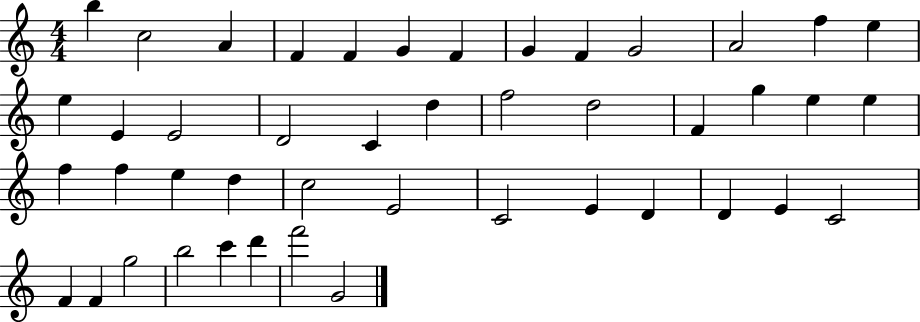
B5/q C5/h A4/q F4/q F4/q G4/q F4/q G4/q F4/q G4/h A4/h F5/q E5/q E5/q E4/q E4/h D4/h C4/q D5/q F5/h D5/h F4/q G5/q E5/q E5/q F5/q F5/q E5/q D5/q C5/h E4/h C4/h E4/q D4/q D4/q E4/q C4/h F4/q F4/q G5/h B5/h C6/q D6/q F6/h G4/h